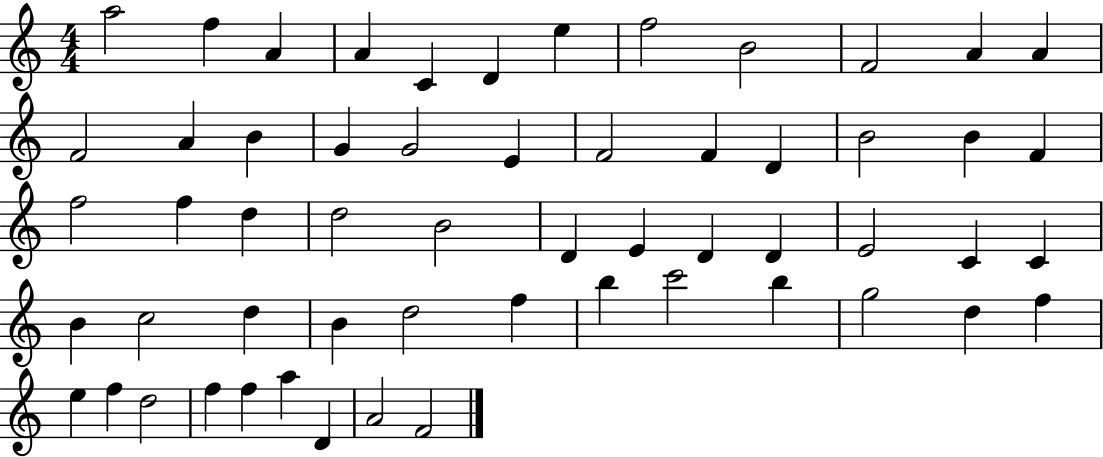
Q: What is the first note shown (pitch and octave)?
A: A5